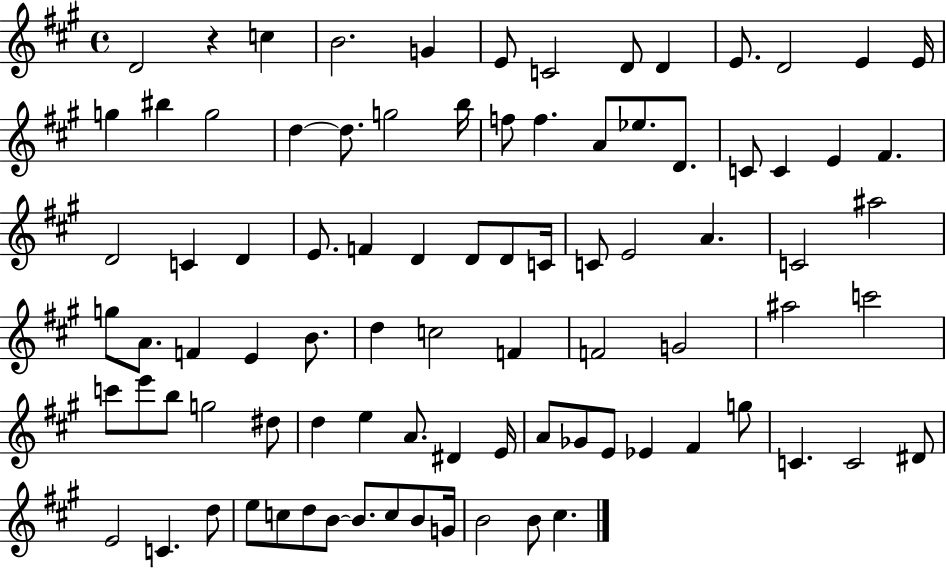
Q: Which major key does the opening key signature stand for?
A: A major